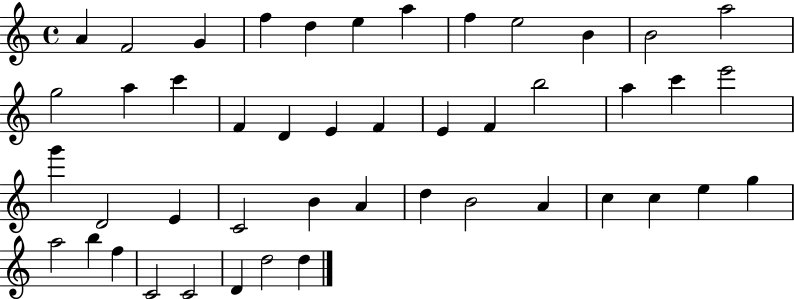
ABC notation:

X:1
T:
M:C
L:1/8
K:C
A2 F4 G2 | f2 d2 e2 a2 | f2 e4 B2 | B4 a4 |
g4 a2 c'2 | F2 D2 E2 F2 | E2 F2 b4 | a2 c'2 e'4 |
g'2 D4 E2 | C4 B2 A2 | d2 B4 A2 | c2 c2 e2 g2 |
a4 b2 f2 | C4 C4 | D2 d4 d2 |]